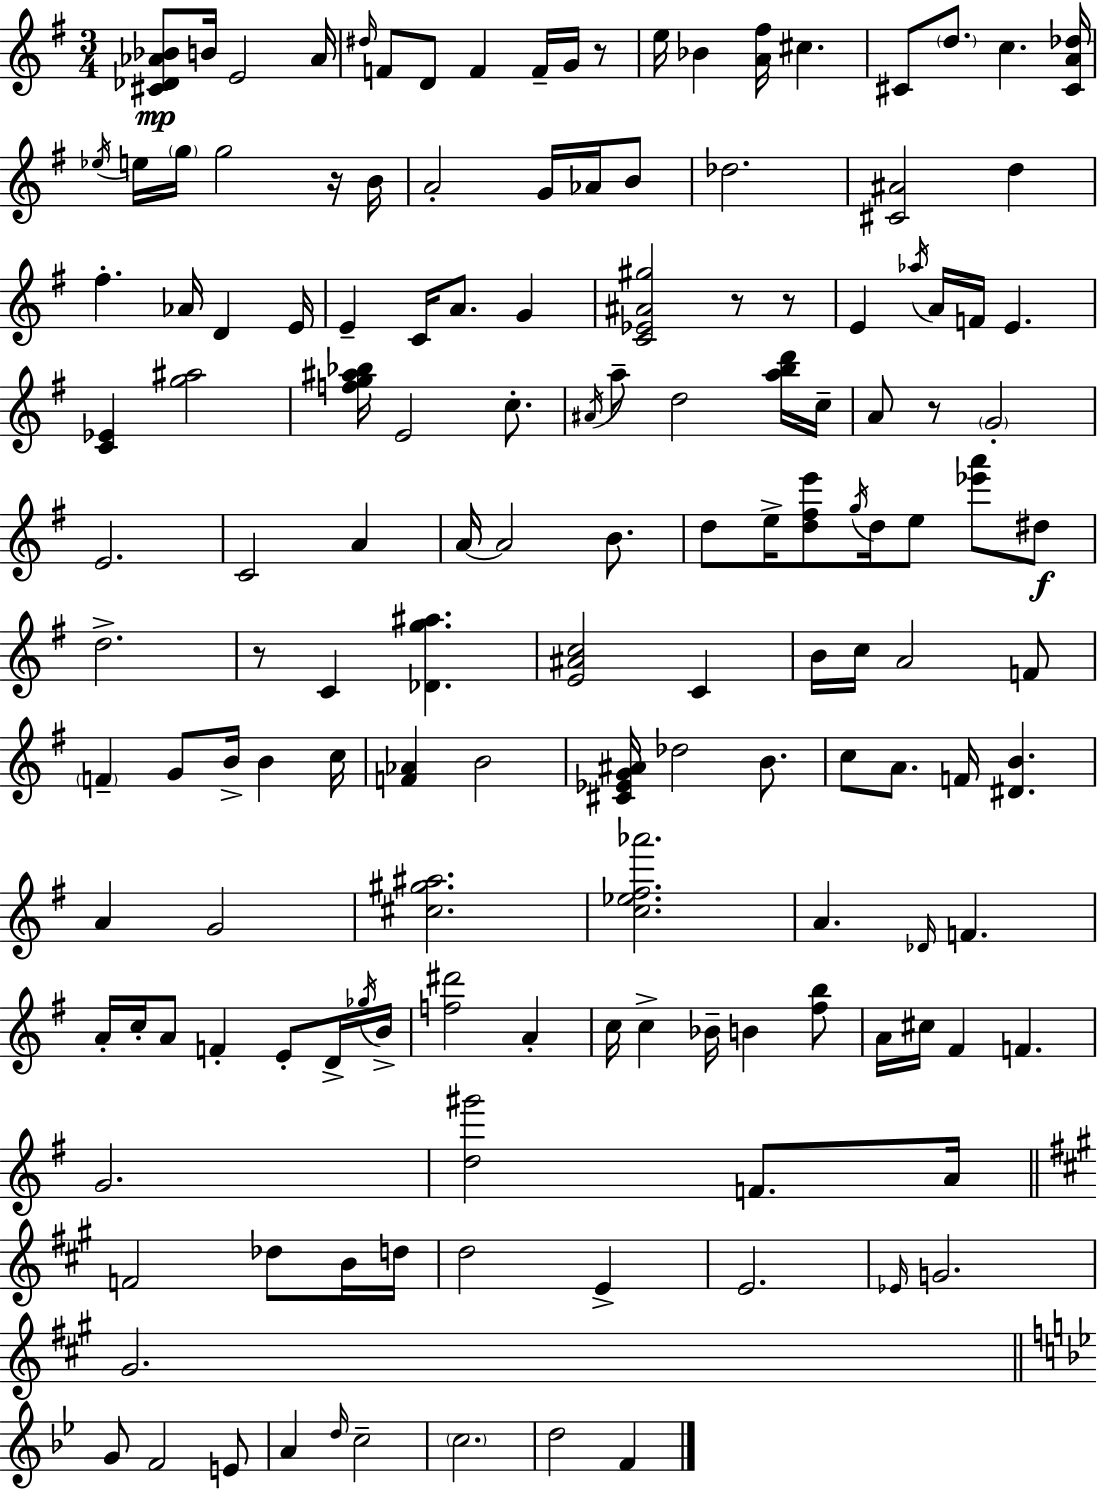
{
  \clef treble
  \numericTimeSignature
  \time 3/4
  \key e \minor
  <cis' des' aes' bes'>8\mp b'16 e'2 aes'16 | \grace { dis''16 } f'8 d'8 f'4 f'16-- g'16 r8 | e''16 bes'4 <a' fis''>16 cis''4. | cis'8 \parenthesize d''8. c''4. <cis' a' des''>16 | \break \acciaccatura { ees''16 } e''16 \parenthesize g''16 g''2 r16 b'16 | a'2-. g'16 aes'16 b'8 | des''2. | <cis' ais'>2 d''4 | \break fis''4.-. aes'16 d'4 e'16 | e'4-- c'16 a'8. g'4 | <c' ees' ais' gis''>2 r8 r8 | e'4 \acciaccatura { aes''16 } a'16 f'16 e'4. | \break <c' ees'>4 <g'' ais''>2 | <f'' g'' ais'' bes''>16 e'2 c''8.-. | \acciaccatura { ais'16 } a''8-- d''2 <a'' b'' d'''>16 c''16-- | a'8 r8 \parenthesize g'2-. | \break e'2. | c'2 a'4 | a'16~ a'2 b'8. | d''8 e''16-> <d'' fis'' e'''>8 \acciaccatura { g''16 } d''16 e''8 <ees''' a'''>8 dis''8\f | \break d''2.-> | r8 c'4 <des' g'' ais''>4. | <e' ais' c''>2 c'4 | b'16 c''16 a'2 f'8 | \break \parenthesize f'4-- g'8 b'16-> b'4 c''16 | <f' aes'>4 b'2 | <cis' ees' g' ais'>16 des''2 b'8. | c''8 a'8. f'16 <dis' b'>4. | \break a'4 g'2 | <cis'' gis'' ais''>2. | <c'' ees'' fis'' aes'''>2. | a'4. \grace { des'16 } f'4. | \break a'16-. c''16-. a'8 f'4-. e'8-. d'16-> \acciaccatura { ges''16 } b'16-> | <f'' dis'''>2 a'4-. | c''16 c''4-> bes'16-- b'4 <fis'' b''>8 | a'16 cis''16 fis'4 f'4. | \break g'2. | <d'' gis'''>2 f'8. a'16 | \bar "||" \break \key a \major f'2 des''8 b'16 d''16 | d''2 e'4-> | e'2. | \grace { ees'16 } g'2. | \break gis'2. | \bar "||" \break \key g \minor g'8 f'2 e'8 | a'4 \grace { d''16 } c''2-- | \parenthesize c''2. | d''2 f'4 | \break \bar "|."
}